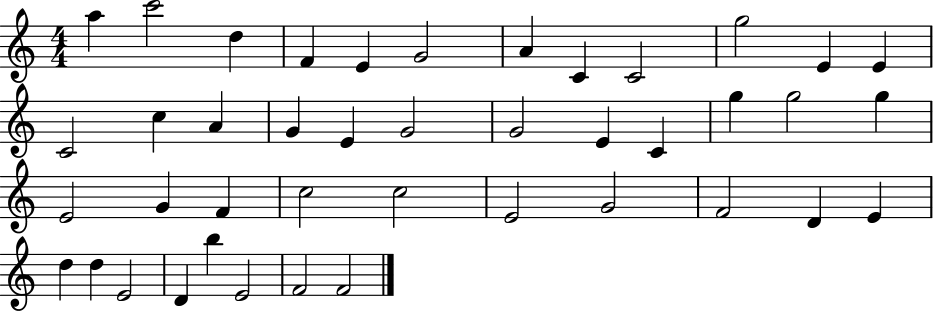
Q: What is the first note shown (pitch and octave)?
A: A5